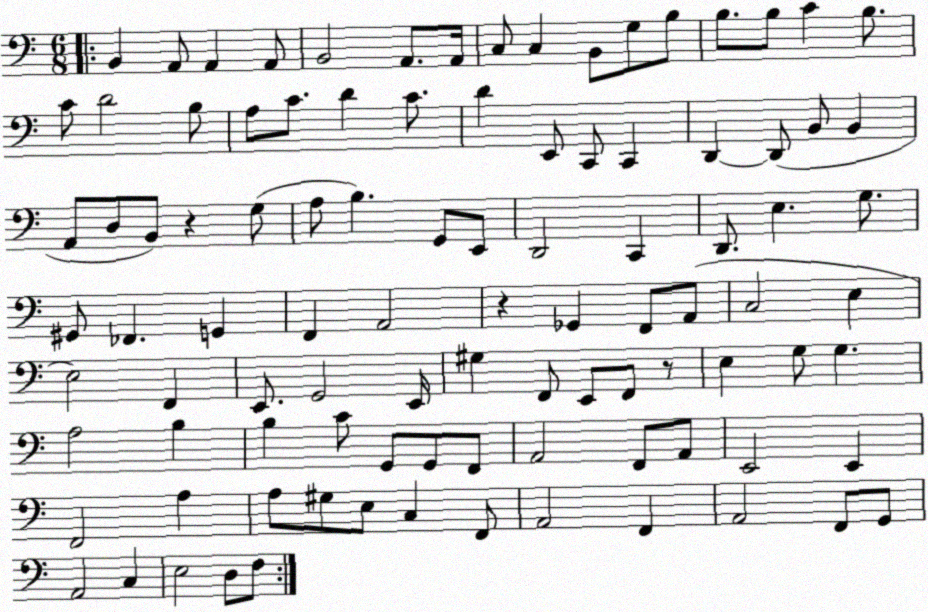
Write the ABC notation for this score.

X:1
T:
M:6/8
L:1/8
K:C clef=bass
|: B,,2 A,, A,,2 A,, | B,,4 A,,3/2 A,,/2 | C, C,2 B,, G, B, | B,3/2 B, C2 B,3/2 |
C D4 B, | A, C3/2 D2 C3/2 | D2 E,, C,, C,,2 | D,,2- (D,, B,, B,,2 |
A,, D, B,,) z2 (G, | A, B,3) G,, E,, | D,,4 C,,2 | D,,3/2 E,3 G,3/2 |
^G,, _F,,3 =G,,2 | F,,2 A,,4 | z2 _G,,2 F,, (A,, | C,4 E,2 |
E,4) F,,2 | E,,3/2 G,,4 E,,/2 | ^G,2 F,, E,, F,, z | E,2 G, G,3 |
A,4 B,2 | B,2 C G,, G,, F,, | A,,4 F,, A,, | E,,4 E,,2 |
F,,4 A,2 | A, ^G, E, C,2 F,, | A,,4 F,,2 | A,,4 F,, G,, |
A,,4 C,2 | E,4 D, F, :|